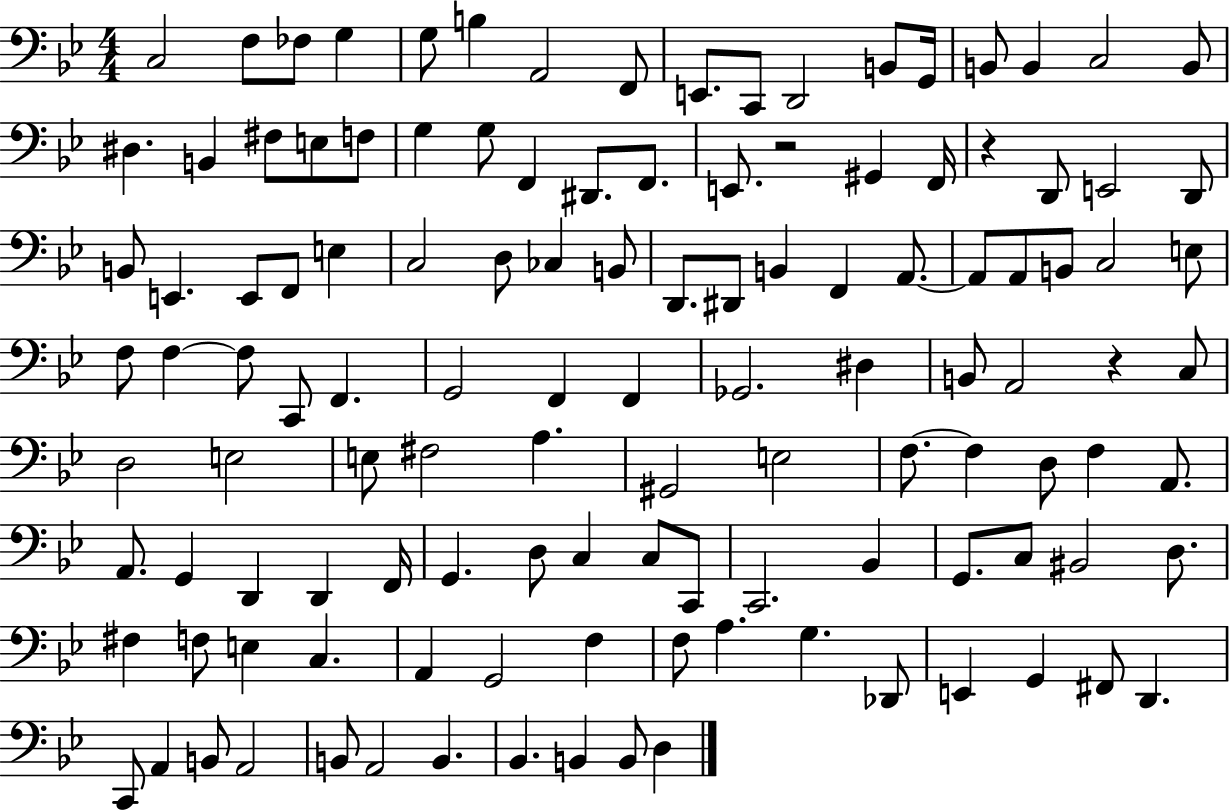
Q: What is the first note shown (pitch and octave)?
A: C3